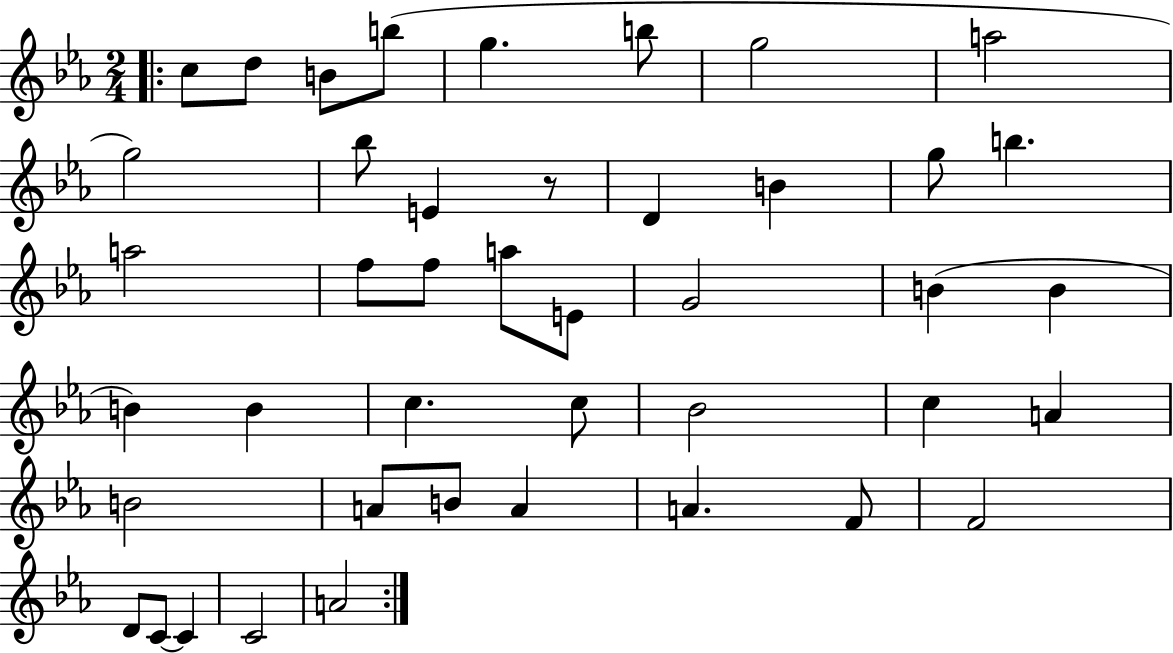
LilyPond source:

{
  \clef treble
  \numericTimeSignature
  \time 2/4
  \key ees \major
  \repeat volta 2 { \bar ".|:" c''8 d''8 b'8 b''8( | g''4. b''8 | g''2 | a''2 | \break g''2) | bes''8 e'4 r8 | d'4 b'4 | g''8 b''4. | \break a''2 | f''8 f''8 a''8 e'8 | g'2 | b'4( b'4 | \break b'4) b'4 | c''4. c''8 | bes'2 | c''4 a'4 | \break b'2 | a'8 b'8 a'4 | a'4. f'8 | f'2 | \break d'8 c'8~ c'4 | c'2 | a'2 | }
}